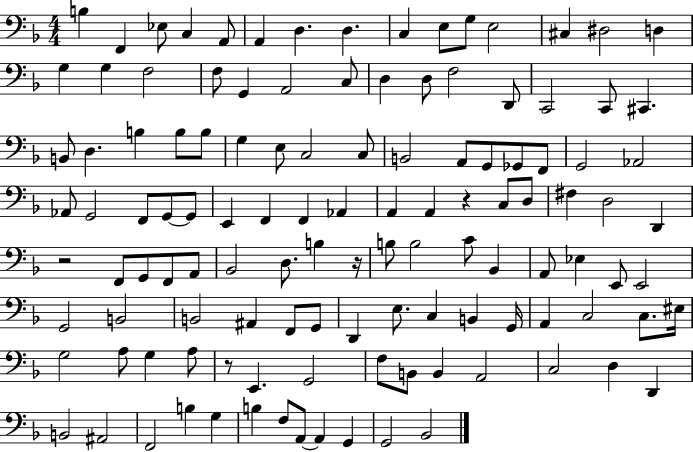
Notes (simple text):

B3/q F2/q Eb3/e C3/q A2/e A2/q D3/q. D3/q. C3/q E3/e G3/e E3/h C#3/q D#3/h D3/q G3/q G3/q F3/h F3/e G2/q A2/h C3/e D3/q D3/e F3/h D2/e C2/h C2/e C#2/q. B2/e D3/q. B3/q B3/e B3/e G3/q E3/e C3/h C3/e B2/h A2/e G2/e Gb2/e F2/e G2/h Ab2/h Ab2/e G2/h F2/e G2/e G2/e E2/q F2/q F2/q Ab2/q A2/q A2/q R/q C3/e D3/e F#3/q D3/h D2/q R/h F2/e G2/e F2/e A2/e Bb2/h D3/e. B3/q R/s B3/e B3/h C4/e Bb2/q A2/e Eb3/q E2/e E2/h G2/h B2/h B2/h A#2/q F2/e G2/e D2/q E3/e. C3/q B2/q G2/s A2/q C3/h C3/e. E#3/s G3/h A3/e G3/q A3/e R/e E2/q. G2/h F3/e B2/e B2/q A2/h C3/h D3/q D2/q B2/h A#2/h F2/h B3/q G3/q B3/q F3/e A2/e A2/q G2/q G2/h Bb2/h